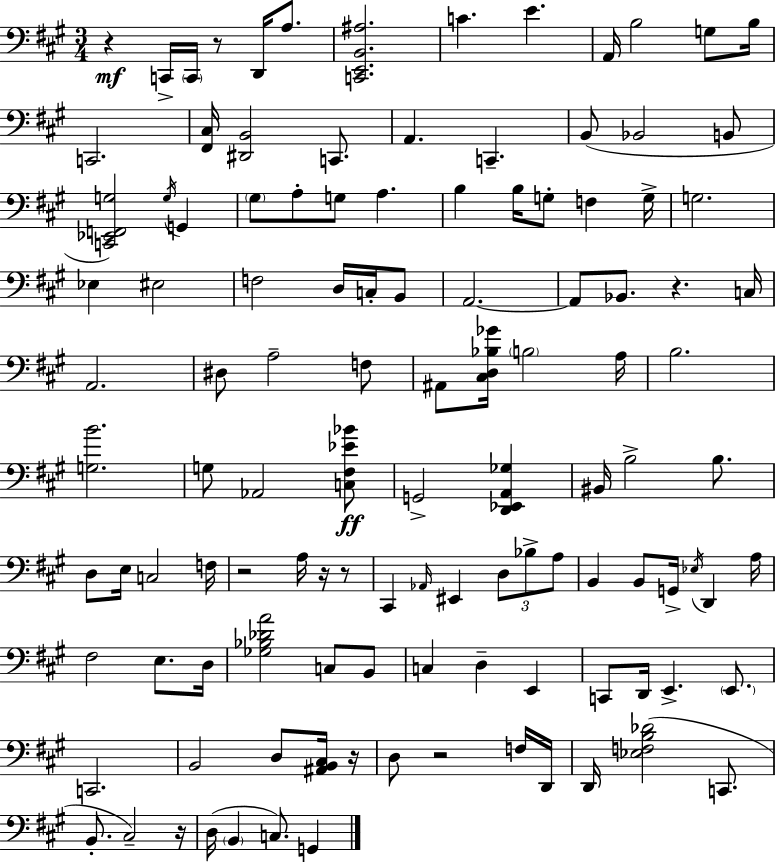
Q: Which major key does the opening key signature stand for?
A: A major